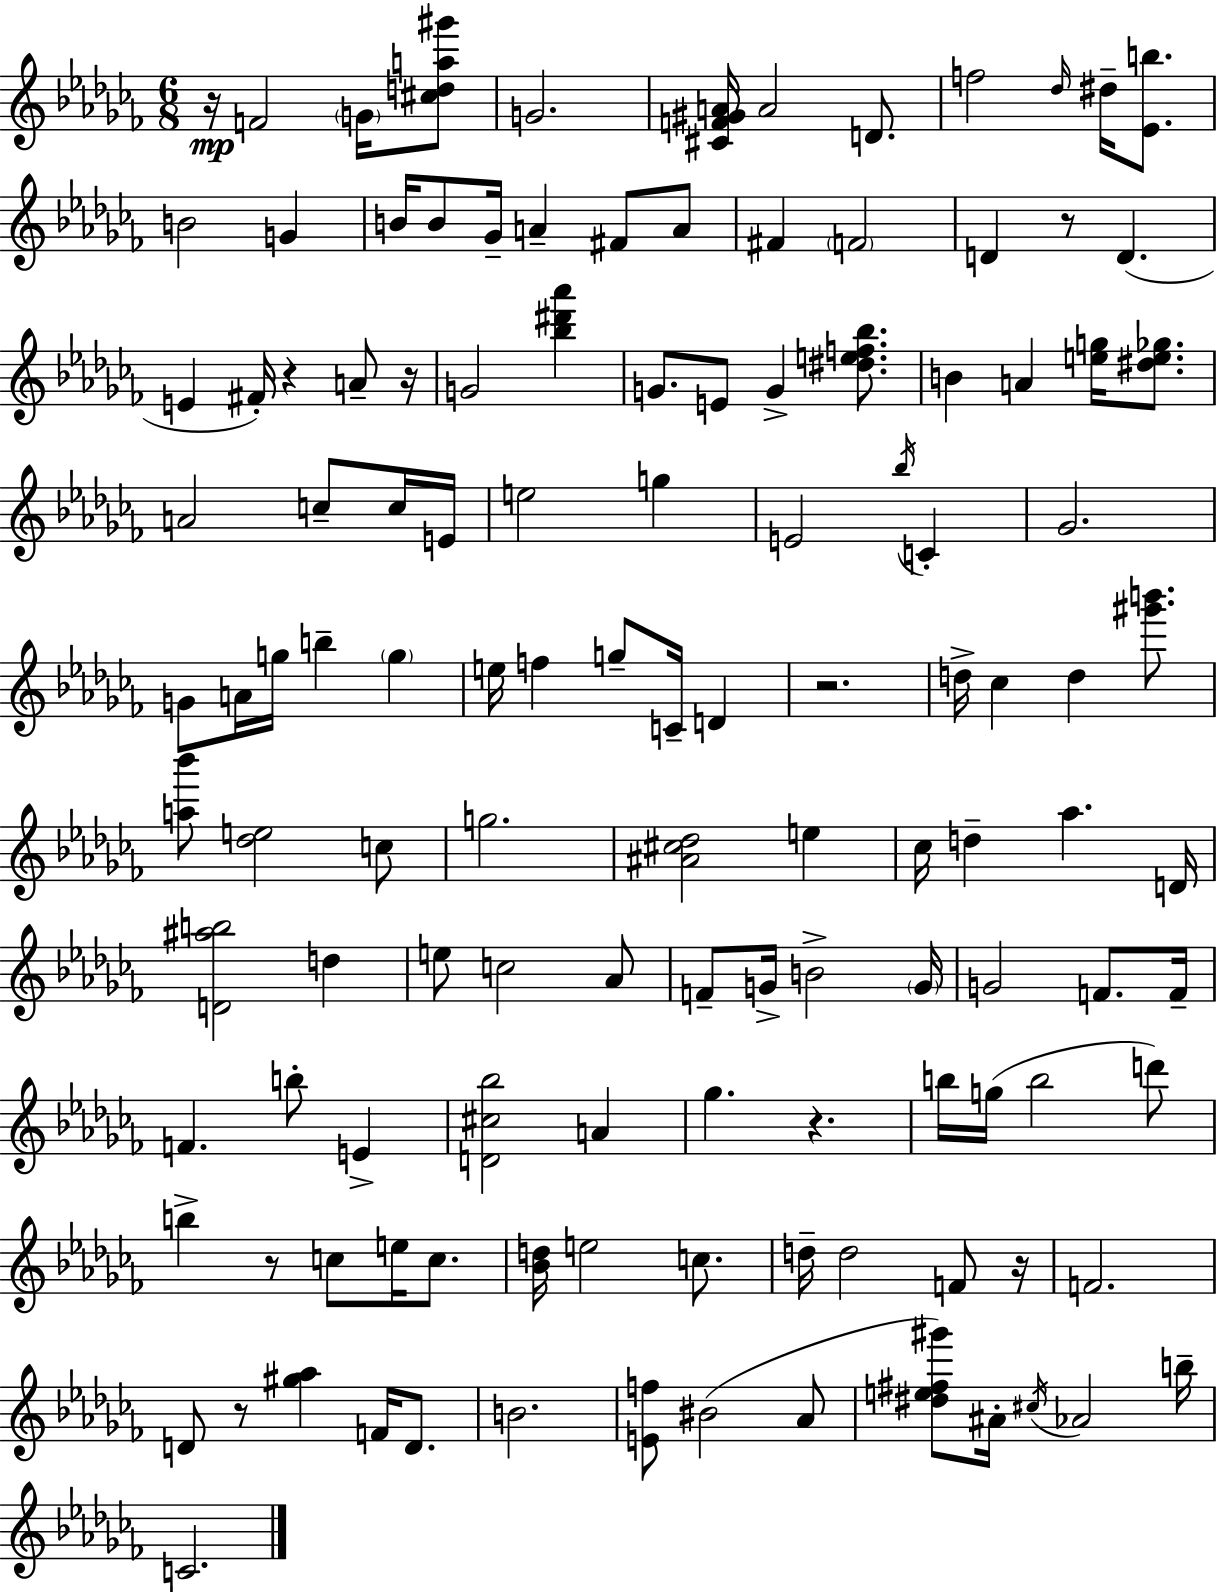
R/s F4/h G4/s [C#5,D5,A5,G#6]/e G4/h. [C#4,F4,G#4,A4]/s A4/h D4/e. F5/h {Db5/s} D#5/s [Eb4,B5]/e. B4/h G4/q B4/s B4/e Gb4/s A4/q F#4/e A4/e F#4/q F4/h D4/q R/e D4/q. E4/q F#4/s R/q A4/e R/s G4/h [Bb5,D#6,Ab6]/q G4/e. E4/e G4/q [D#5,E5,F5,Bb5]/e. B4/q A4/q [E5,G5]/s [D#5,E5,Gb5]/e. A4/h C5/e C5/s E4/s E5/h G5/q E4/h {Bb5/s} C4/q Gb4/h. G4/e A4/s G5/s B5/q G5/q E5/s F5/q G5/e C4/s D4/q R/h. D5/s Cb5/q D5/q [G#6,B6]/e. [A5,Bb6]/e [Db5,E5]/h C5/e G5/h. [A#4,C#5,Db5]/h E5/q Cb5/s D5/q Ab5/q. D4/s [D4,A#5,B5]/h D5/q E5/e C5/h Ab4/e F4/e G4/s B4/h G4/s G4/h F4/e. F4/s F4/q. B5/e E4/q [D4,C#5,Bb5]/h A4/q Gb5/q. R/q. B5/s G5/s B5/h D6/e B5/q R/e C5/e E5/s C5/e. [Bb4,D5]/s E5/h C5/e. D5/s D5/h F4/e R/s F4/h. D4/e R/e [G#5,Ab5]/q F4/s D4/e. B4/h. [E4,F5]/e B#4/h Ab4/e [D#5,E5,F#5,G#6]/e A#4/s {C#5/s} Ab4/h B5/s C4/h.